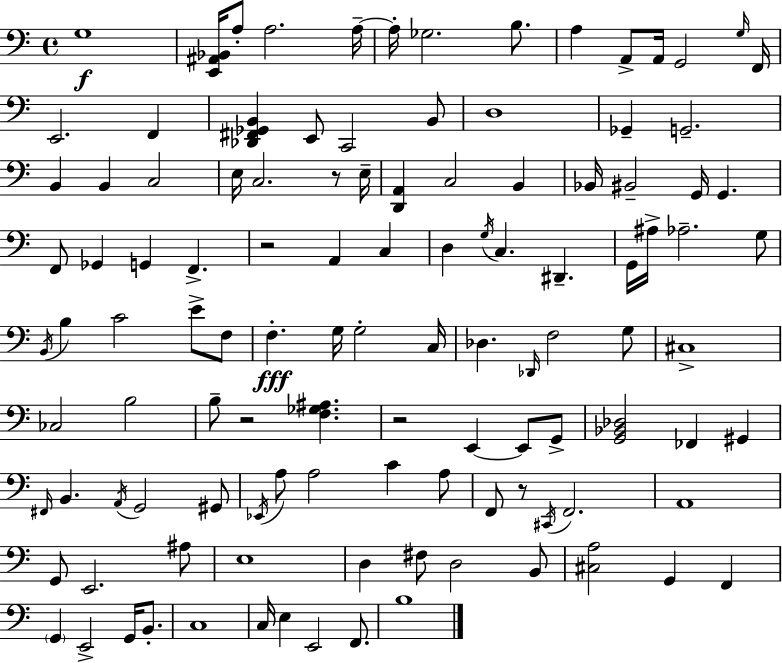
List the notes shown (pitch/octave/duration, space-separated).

G3/w [E2,A#2,Bb2]/s A3/e A3/h. A3/s A3/s Gb3/h. B3/e. A3/q A2/e A2/s G2/h {G3/s} F2/s E2/h. F2/q [Db2,F#2,Gb2,B2]/q E2/e C2/h B2/e D3/w Gb2/q G2/h. B2/q B2/q C3/h E3/s C3/h. R/e E3/s [D2,A2]/q C3/h B2/q Bb2/s B#2/h G2/s G2/q. F2/e Gb2/q G2/q F2/q. R/h A2/q C3/q D3/q {G3/s} C3/q. D#2/q. G2/s A#3/s Ab3/h. G3/e {B2/s} B3/q C4/h E4/e F3/e F3/q. G3/s G3/h C3/s Db3/q. {Db2/s} F3/h G3/e C#3/w Cb3/h B3/h B3/e R/h [F3,Gb3,A#3]/q. R/h E2/q E2/e G2/e [G2,Bb2,Db3]/h Fb2/q G#2/q {F#2/s} B2/q. {A2/s} G2/h G#2/e {Eb2/s} A3/e A3/h C4/q A3/e F2/e R/e {C#2/s} F2/h. A2/w G2/e E2/h. A#3/e E3/w D3/q F#3/e D3/h B2/e [C#3,A3]/h G2/q F2/q G2/q E2/h G2/s B2/e. C3/w C3/s E3/q E2/h F2/e. B3/w